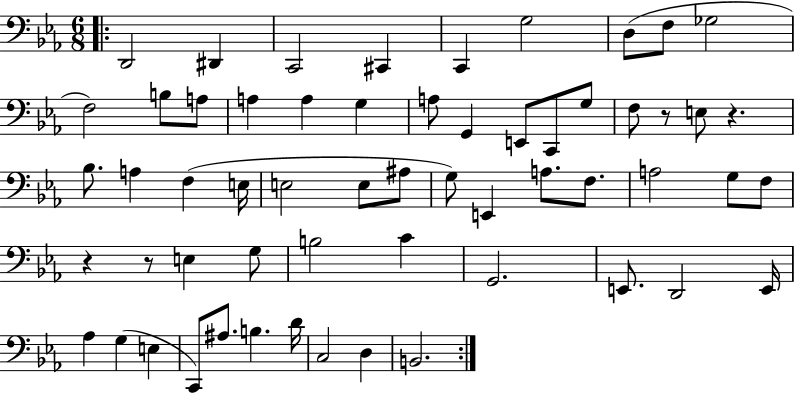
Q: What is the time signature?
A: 6/8